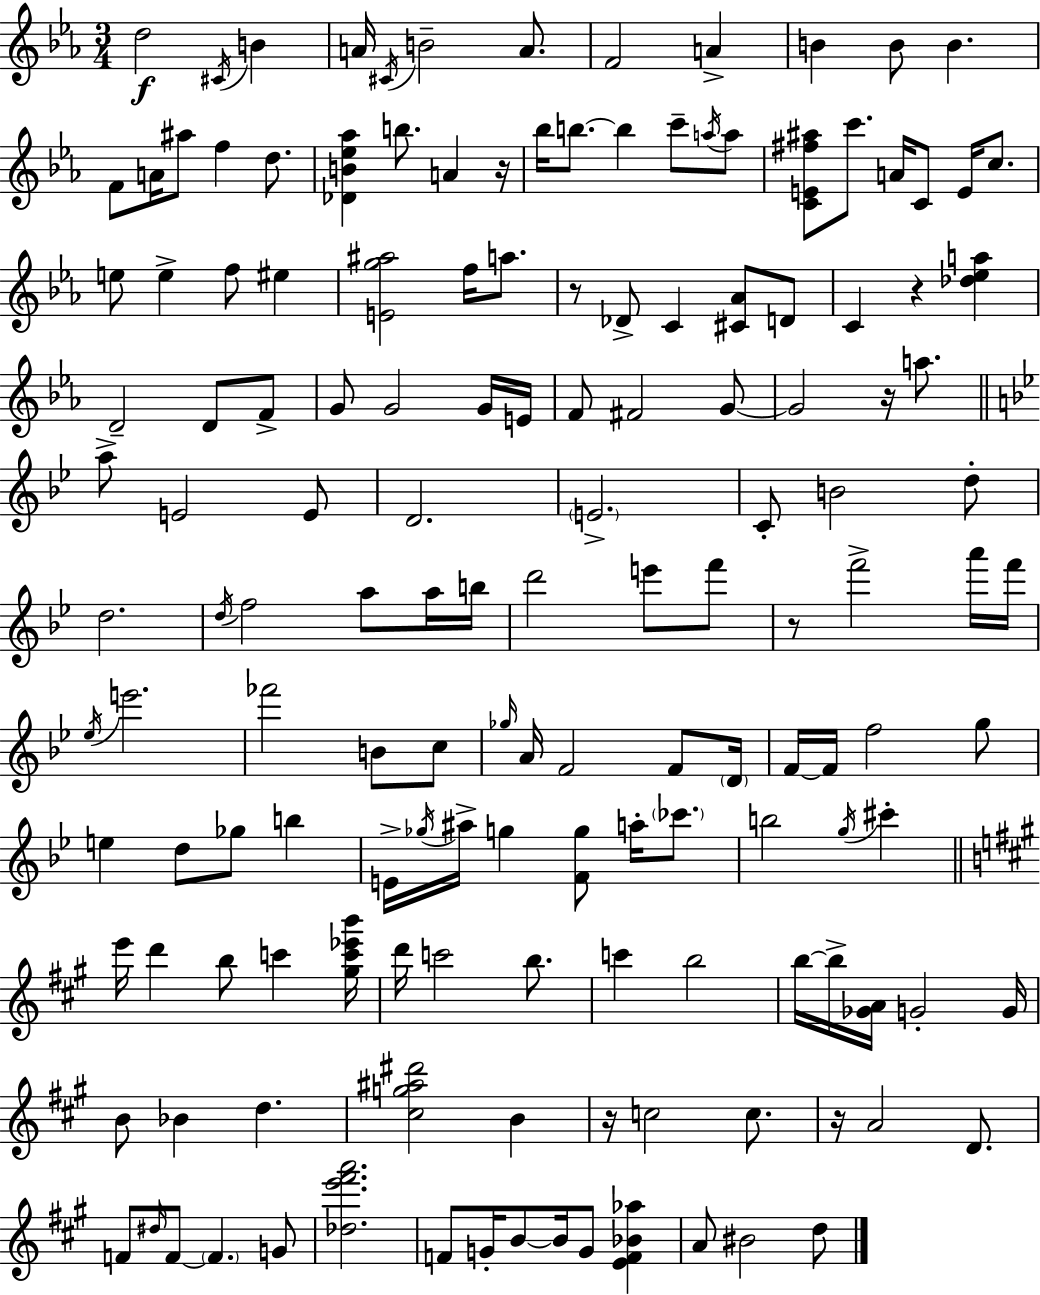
D5/h {C#4/s} B4/q A4/s {C#4/s} B4/h A4/e. F4/h A4/q B4/q B4/e B4/q. F4/e A4/s A#5/e F5/q D5/e. [Db4,B4,Eb5,Ab5]/q B5/e. A4/q R/s Bb5/s B5/e. B5/q C6/e {A5/s} A5/e [C4,E4,F#5,A#5]/e C6/e. A4/s C4/e E4/s C5/e. E5/e E5/q F5/e E#5/q [E4,G5,A#5]/h F5/s A5/e. R/e Db4/e C4/q [C#4,Ab4]/e D4/e C4/q R/q [Db5,Eb5,A5]/q D4/h D4/e F4/e G4/e G4/h G4/s E4/s F4/e F#4/h G4/e G4/h R/s A5/e. A5/e E4/h E4/e D4/h. E4/h. C4/e B4/h D5/e D5/h. {D5/s} F5/h A5/e A5/s B5/s D6/h E6/e F6/e R/e F6/h A6/s F6/s {Eb5/s} E6/h. Fb6/h B4/e C5/e {Gb5/s} A4/s F4/h F4/e D4/s F4/s F4/s F5/h G5/e E5/q D5/e Gb5/e B5/q E4/s {Gb5/s} A#5/s G5/q [F4,G5]/e A5/s Cb6/e. B5/h {G5/s} C#6/q E6/s D6/q B5/e C6/q [G#5,C6,Eb6,B6]/s D6/s C6/h B5/e. C6/q B5/h B5/s B5/s [Gb4,A4]/s G4/h G4/s B4/e Bb4/q D5/q. [C#5,G5,A#5,D#6]/h B4/q R/s C5/h C5/e. R/s A4/h D4/e. F4/e {D#5/s} F4/e F4/q. G4/e [Db5,E6,F#6,A6]/h. F4/e G4/s B4/e B4/s G4/e [E4,F4,Bb4,Ab5]/q A4/e B#4/h D5/e